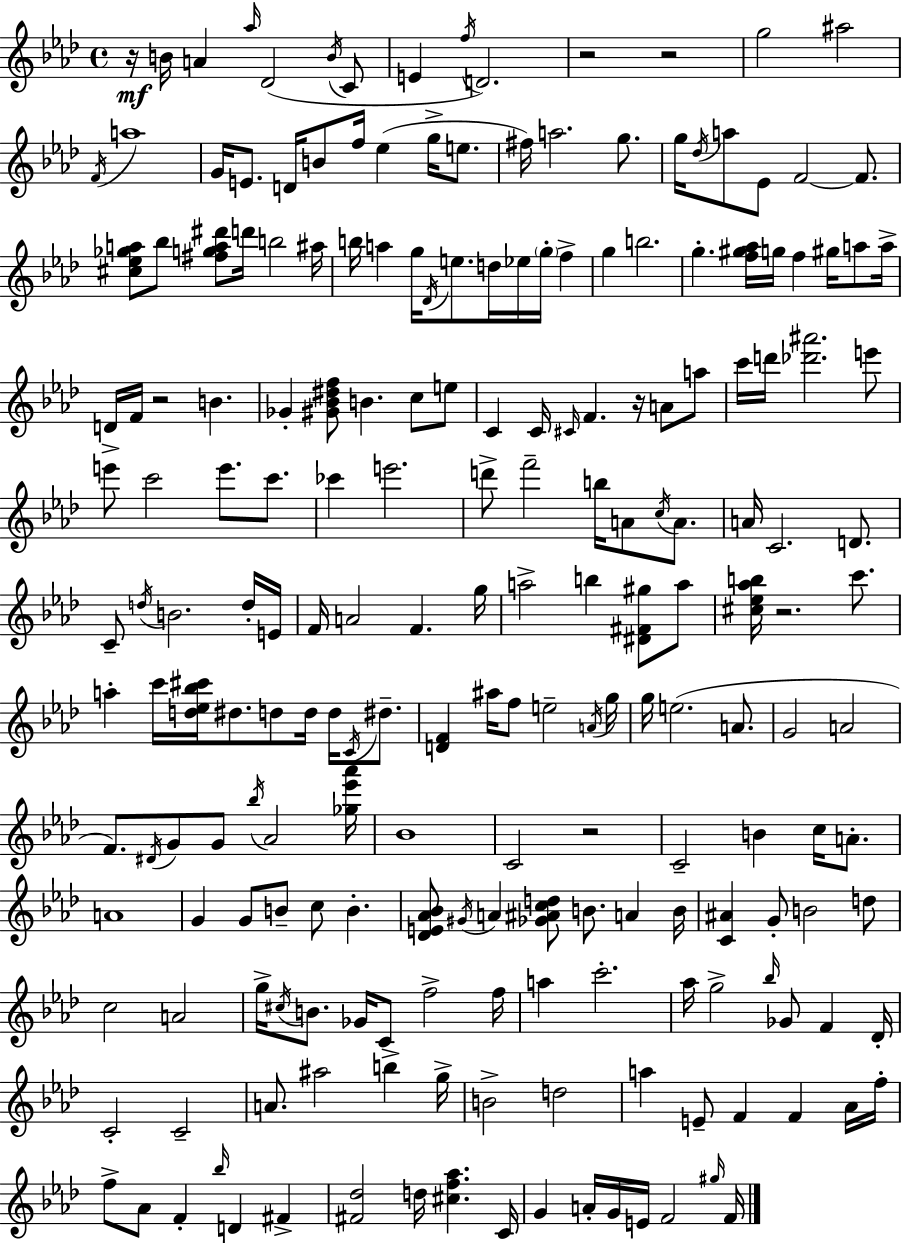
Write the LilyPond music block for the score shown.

{
  \clef treble
  \time 4/4
  \defaultTimeSignature
  \key aes \major
  r16\mf b'16 a'4 \grace { aes''16 } des'2( \acciaccatura { b'16 } c'8 | e'4 \acciaccatura { f''16 }) d'2. | r2 r2 | g''2 ais''2 | \break \acciaccatura { f'16 } a''1 | g'16 e'8. d'16 b'8 f''16 ees''4( g''16-> e''8. | fis''16) a''2. g''8. | g''16 \acciaccatura { des''16 } a''8 ees'8 f'2~ f'8. | \break <cis'' ees'' ges'' a''>8 bes''8 <fis'' g'' a'' dis'''>8 d'''16 b''2 ais''16 | b''16 a''4 g''16 \acciaccatura { des'16 } e''8. d''16 ees''16 \parenthesize g''16-. f''4-> | g''4 b''2. | g''4.-. <f'' gis'' aes''>16 g''16 f''4 gis''16 a''8 a''16-> | \break d'16-> f'16 r2 b'4. | ges'4-. <gis' bes' dis'' f''>8 b'4. c''8 e''8 | c'4 c'16 \grace { cis'16 } f'4. r16 a'8 a''8 | c'''16 d'''16 <des''' ais'''>2. e'''8 | \break e'''8 c'''2 e'''8. c'''8. | ces'''4 e'''2. | d'''8-> f'''2-- b''16 a'8 \acciaccatura { c''16 } a'8. | a'16 c'2. d'8. | \break c'8-- \acciaccatura { d''16 } b'2. d''16-. e'16 | f'16 a'2 f'4. g''16 | a''2-> b''4 <dis' fis' gis''>8 a''8 | <cis'' ees'' aes'' b''>16 r2. c'''8. | \break a''4-. c'''16 <d'' ees'' bes'' cis'''>16 dis''8. d''8 d''16 d''16 \acciaccatura { c'16 } dis''8.-- | <d' f'>4 ais''16 f''8 e''2-- \acciaccatura { a'16 } g''16 | g''16 e''2.( a'8. | g'2 a'2 | \break f'8.) \acciaccatura { dis'16 } g'8 g'8 \acciaccatura { bes''16 } aes'2 <ges'' ees''' aes'''>16 | bes'1 | c'2 r2 | c'2-- b'4 c''16 a'8.-. | \break a'1 | g'4 g'8 b'8-- c''8 b'4.-. | <des' e' aes' bes'>8 \acciaccatura { gis'16 } a'4 <ges' ais' c'' d''>8 b'8. a'4 b'16 | <c' ais'>4 g'8-. b'2 d''8 | \break c''2 a'2 | g''16-> \acciaccatura { cis''16 } b'8. ges'16 c'8 f''2-> f''16 | a''4 c'''2.-. | aes''16 g''2-> \grace { bes''16 } ges'8 f'4 des'16-. | \break c'2-. c'2-- | a'8. ais''2 b''4-> g''16-> | b'2-> d''2 | a''4 e'8-- f'4 f'4 aes'16 f''16-. | \break f''8-> aes'8 f'4-. \grace { bes''16 } d'4 fis'4-> | <fis' des''>2 d''16 <cis'' f'' aes''>4. c'16 | g'4 a'16-. g'16 e'16 f'2 \grace { gis''16 } f'16 | \bar "|."
}